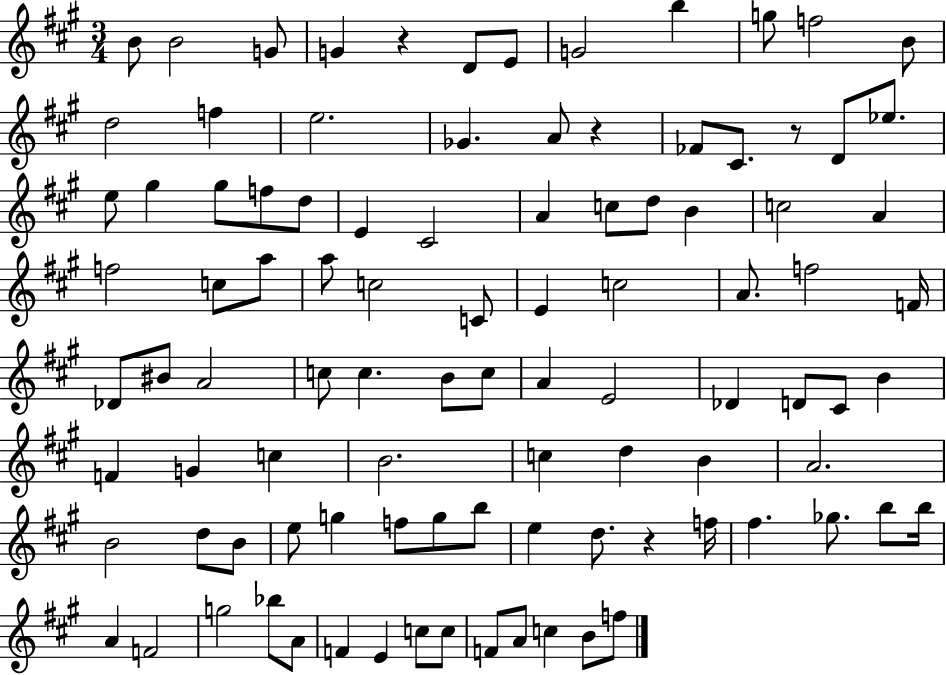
{
  \clef treble
  \numericTimeSignature
  \time 3/4
  \key a \major
  b'8 b'2 g'8 | g'4 r4 d'8 e'8 | g'2 b''4 | g''8 f''2 b'8 | \break d''2 f''4 | e''2. | ges'4. a'8 r4 | fes'8 cis'8. r8 d'8 ees''8. | \break e''8 gis''4 gis''8 f''8 d''8 | e'4 cis'2 | a'4 c''8 d''8 b'4 | c''2 a'4 | \break f''2 c''8 a''8 | a''8 c''2 c'8 | e'4 c''2 | a'8. f''2 f'16 | \break des'8 bis'8 a'2 | c''8 c''4. b'8 c''8 | a'4 e'2 | des'4 d'8 cis'8 b'4 | \break f'4 g'4 c''4 | b'2. | c''4 d''4 b'4 | a'2. | \break b'2 d''8 b'8 | e''8 g''4 f''8 g''8 b''8 | e''4 d''8. r4 f''16 | fis''4. ges''8. b''8 b''16 | \break a'4 f'2 | g''2 bes''8 a'8 | f'4 e'4 c''8 c''8 | f'8 a'8 c''4 b'8 f''8 | \break \bar "|."
}